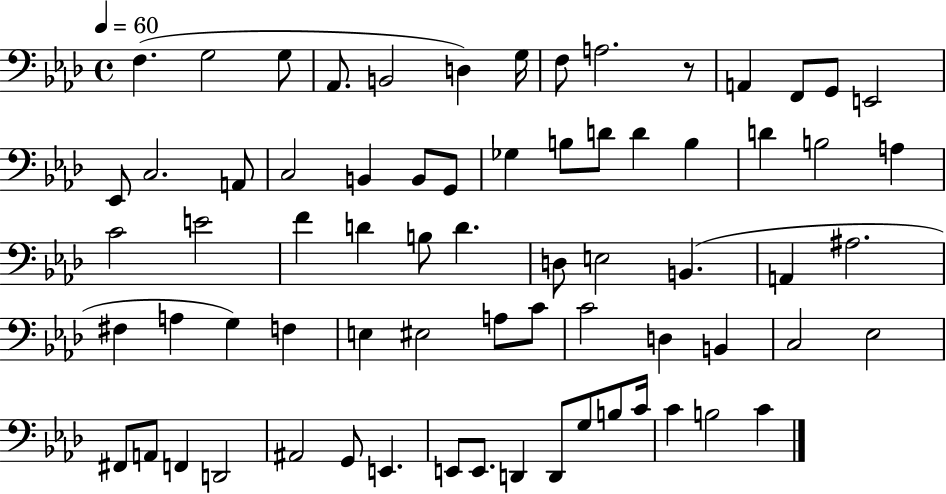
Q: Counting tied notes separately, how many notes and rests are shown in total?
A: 70